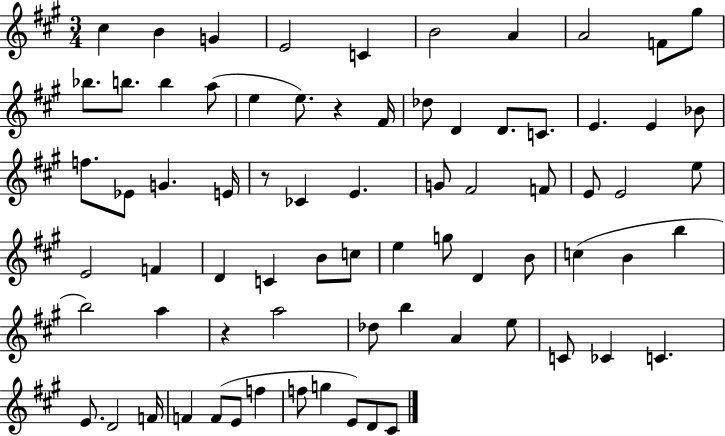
C#5/q B4/q G4/q E4/h C4/q B4/h A4/q A4/h F4/e G#5/e Bb5/e. B5/e. B5/q A5/e E5/q E5/e. R/q F#4/s Db5/e D4/q D4/e. C4/e. E4/q. E4/q Bb4/e F5/e. Eb4/e G4/q. E4/s R/e Cb4/q E4/q. G4/e F#4/h F4/e E4/e E4/h E5/e E4/h F4/q D4/q C4/q B4/e C5/e E5/q G5/e D4/q B4/e C5/q B4/q B5/q B5/h A5/q R/q A5/h Db5/e B5/q A4/q E5/e C4/e Cb4/q C4/q. E4/e. D4/h F4/s F4/q F4/e E4/e F5/q F5/e G5/q E4/e D4/e C#4/e